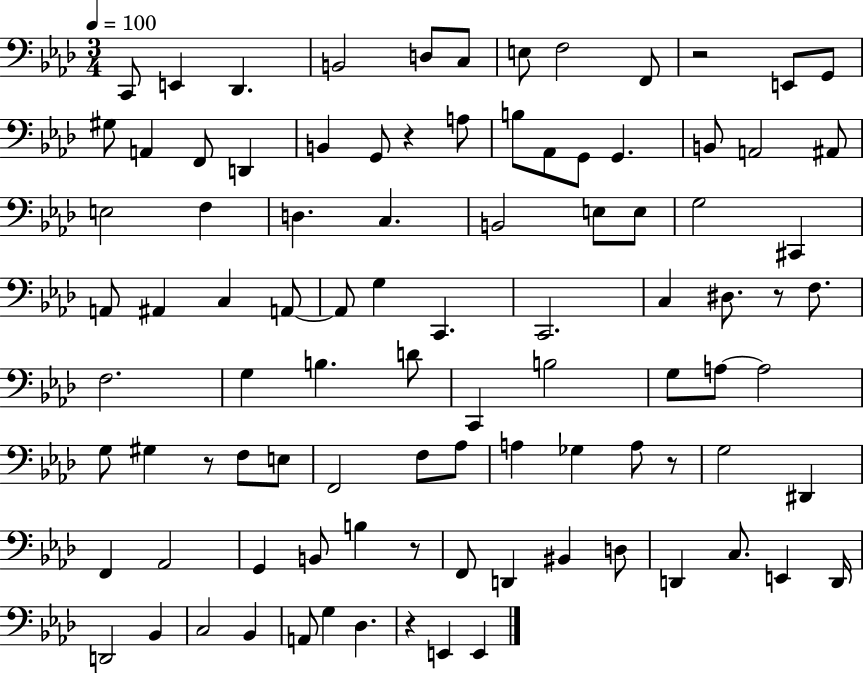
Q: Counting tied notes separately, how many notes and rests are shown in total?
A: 95